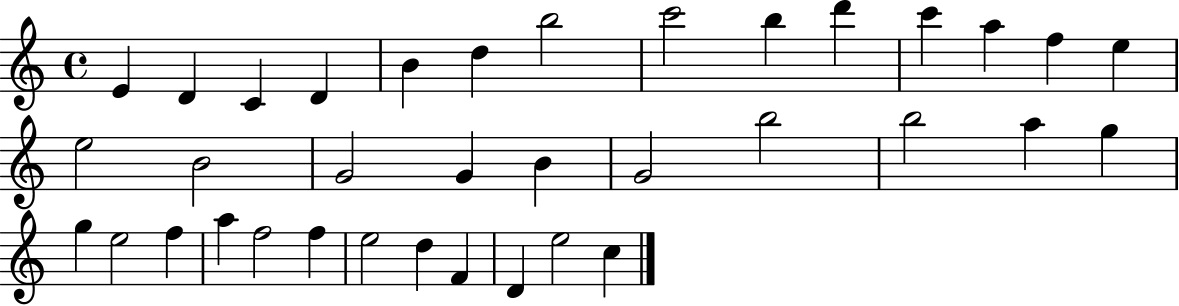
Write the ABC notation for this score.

X:1
T:
M:C
L:1/8
K:C
E2 D2 C2 D2 | B2 d2 b4 | c'4 b2 d'2 | c'2 a2 f2 e2 |
e4 B4 | G4 G2 B2 | G4 b4 | b4 a2 g2 |
g2 e4 f2 | a2 f4 f2 | e4 d2 F2 | D2 e4 c2 |]